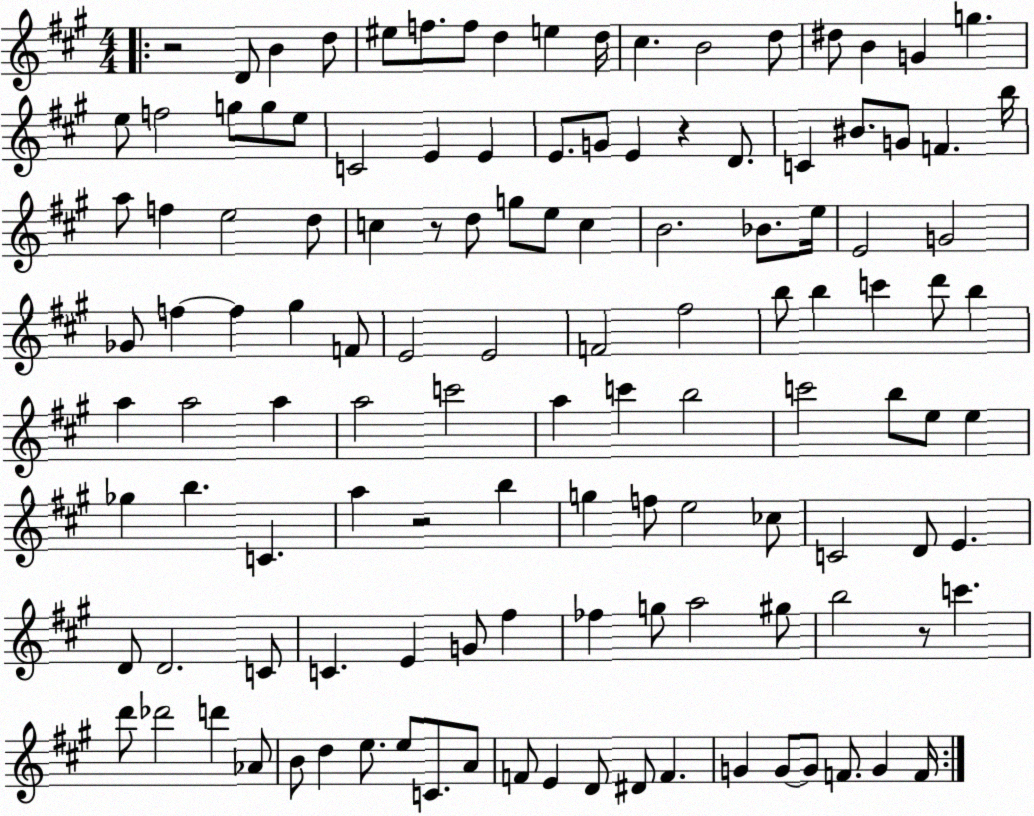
X:1
T:
M:4/4
L:1/8
K:A
|: z4 D B2 d | ^e =f3/2 =f d2 =e2 d/2 | c3 B4 d | ^d B2 =G2 =g3 |
e =f4 =g =g e | =C4 E2 E2 | E3/2 =G E2 z2 D3/2 | =C2 ^B3/2 =G =F3 =b/2 |
a =f2 e4 d | =c2 z d =g e =c2 | B6 _B3/2 e/2 | E4 =G4 |
_G =f2- =f2 ^g2 =F | E4 E4 | =F4 ^f4 | b b2 =c'2 d' b2 |
a2 a4 a2 | a4 =c'4 | a2 =c'2 b4 | =c'4 b e e2 |
_g2 b3 =C3 | a2 z4 b2 | =g2 =f e4 _c | =C4 D E3 |
D D6 =C | =C3 E2 =G f2 | _f2 =g a4 ^g | b4 z =c'3 |
d' _d'4 =d'2 _A | B d2 e3/2 e =C3/2 A | =F E2 D ^D =F3 | =G2 =G- =G =F3/2 =G2 =F/2 :|